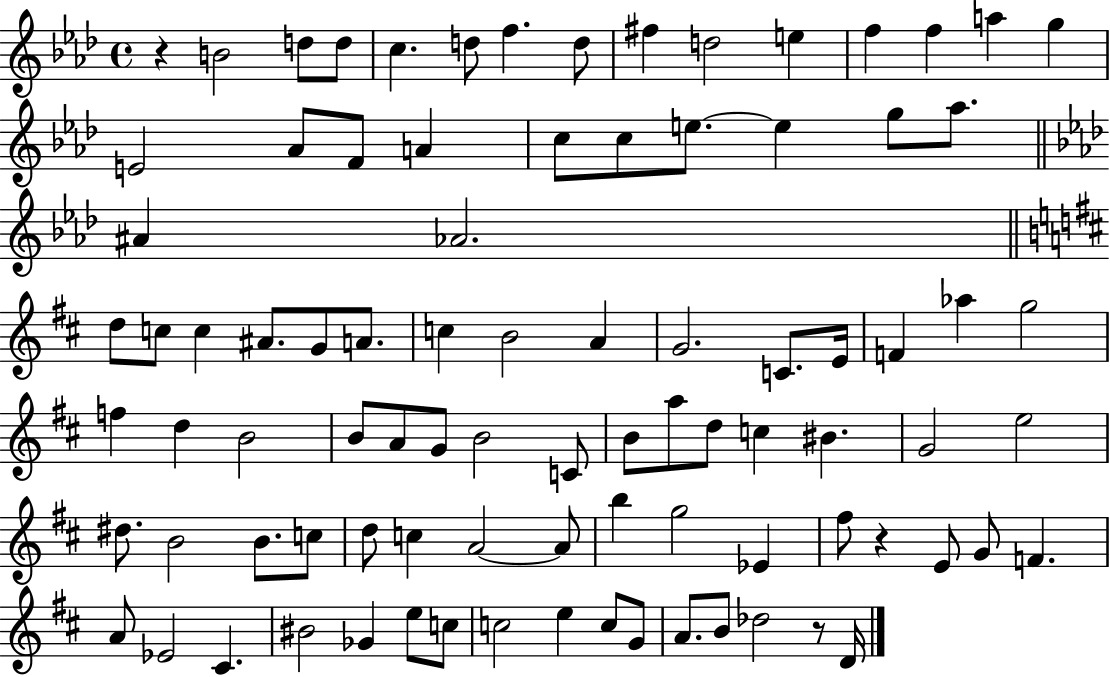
{
  \clef treble
  \time 4/4
  \defaultTimeSignature
  \key aes \major
  r4 b'2 d''8 d''8 | c''4. d''8 f''4. d''8 | fis''4 d''2 e''4 | f''4 f''4 a''4 g''4 | \break e'2 aes'8 f'8 a'4 | c''8 c''8 e''8.~ e''4 g''8 aes''8. | \bar "||" \break \key f \minor ais'4 aes'2. | \bar "||" \break \key d \major d''8 c''8 c''4 ais'8. g'8 a'8. | c''4 b'2 a'4 | g'2. c'8. e'16 | f'4 aes''4 g''2 | \break f''4 d''4 b'2 | b'8 a'8 g'8 b'2 c'8 | b'8 a''8 d''8 c''4 bis'4. | g'2 e''2 | \break dis''8. b'2 b'8. c''8 | d''8 c''4 a'2~ a'8 | b''4 g''2 ees'4 | fis''8 r4 e'8 g'8 f'4. | \break a'8 ees'2 cis'4. | bis'2 ges'4 e''8 c''8 | c''2 e''4 c''8 g'8 | a'8. b'8 des''2 r8 d'16 | \break \bar "|."
}